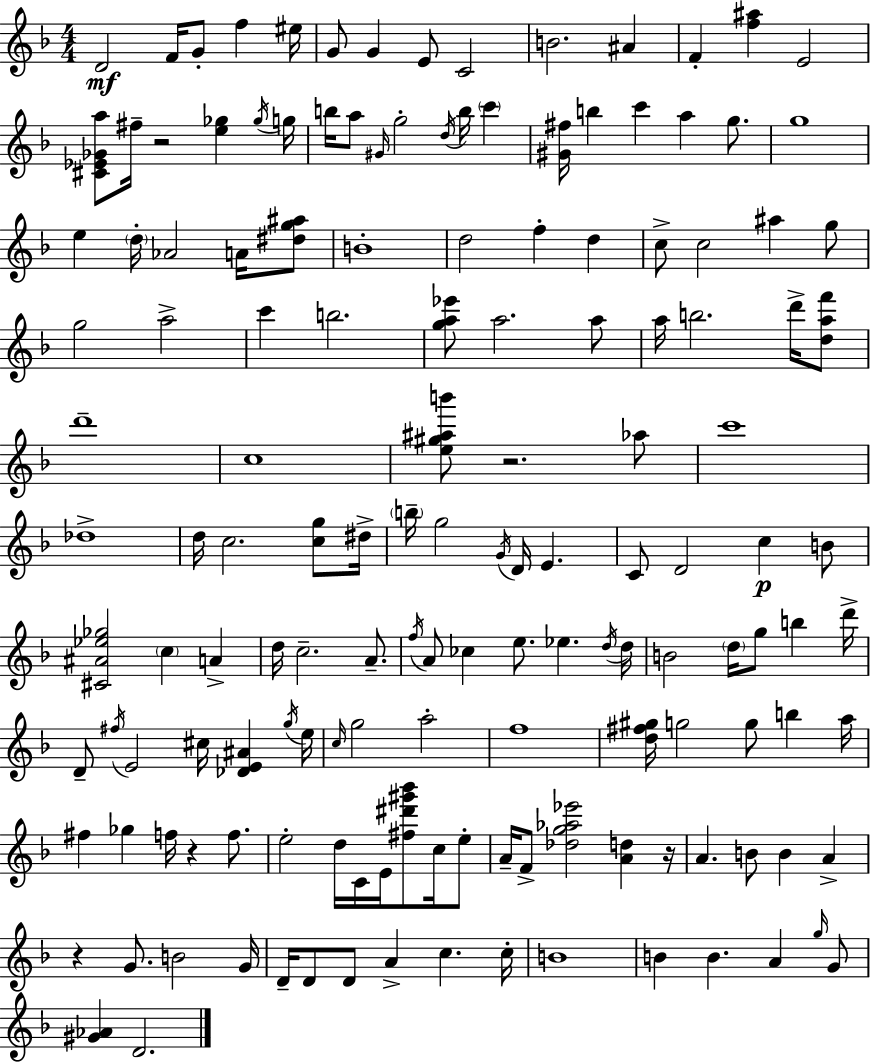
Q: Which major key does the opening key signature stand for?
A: F major